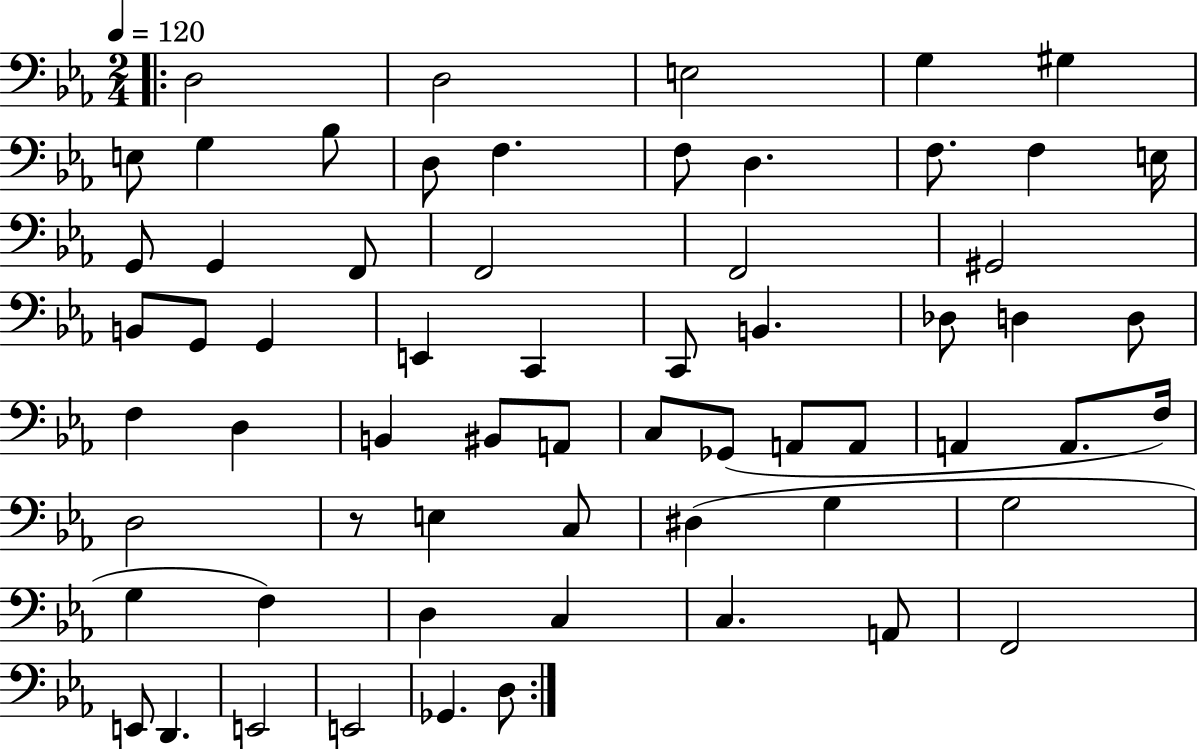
D3/h D3/h E3/h G3/q G#3/q E3/e G3/q Bb3/e D3/e F3/q. F3/e D3/q. F3/e. F3/q E3/s G2/e G2/q F2/e F2/h F2/h G#2/h B2/e G2/e G2/q E2/q C2/q C2/e B2/q. Db3/e D3/q D3/e F3/q D3/q B2/q B#2/e A2/e C3/e Gb2/e A2/e A2/e A2/q A2/e. F3/s D3/h R/e E3/q C3/e D#3/q G3/q G3/h G3/q F3/q D3/q C3/q C3/q. A2/e F2/h E2/e D2/q. E2/h E2/h Gb2/q. D3/e